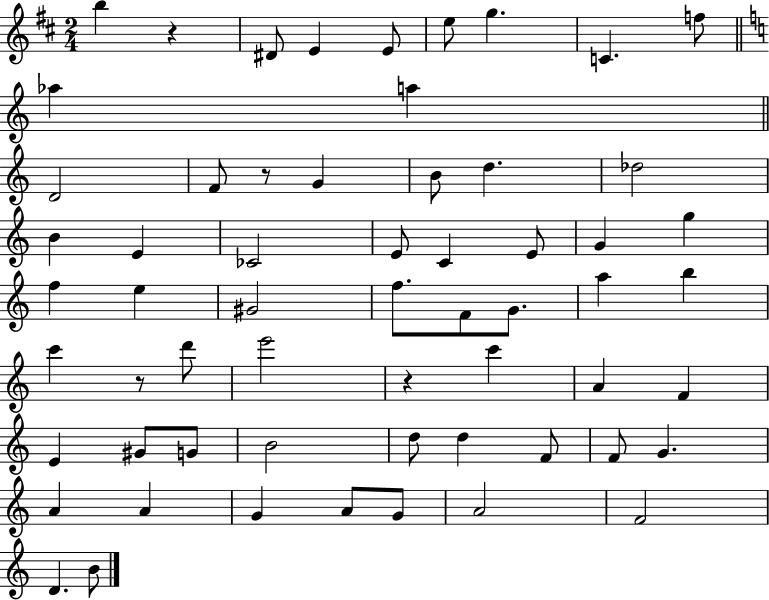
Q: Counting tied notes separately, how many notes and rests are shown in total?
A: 60